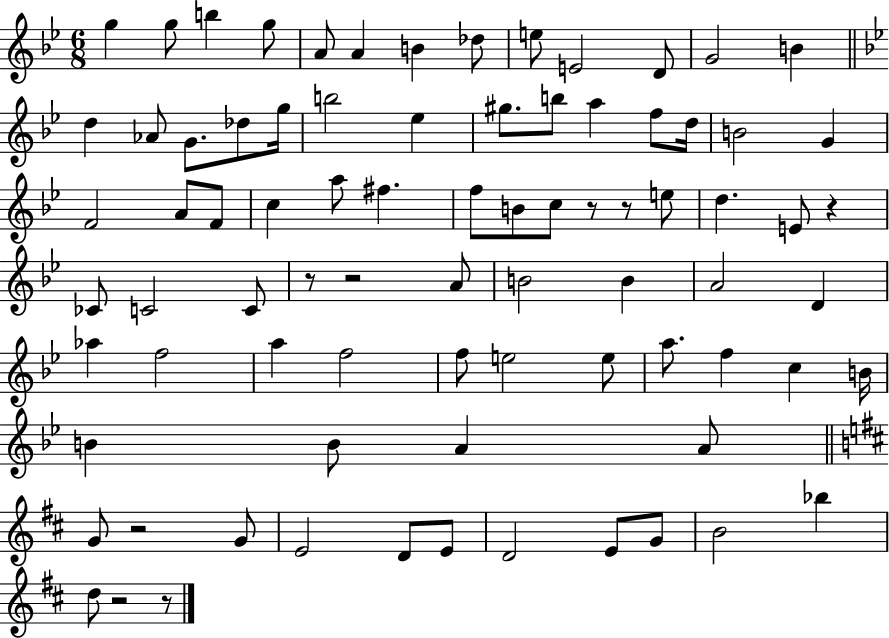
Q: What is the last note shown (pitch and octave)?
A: D5